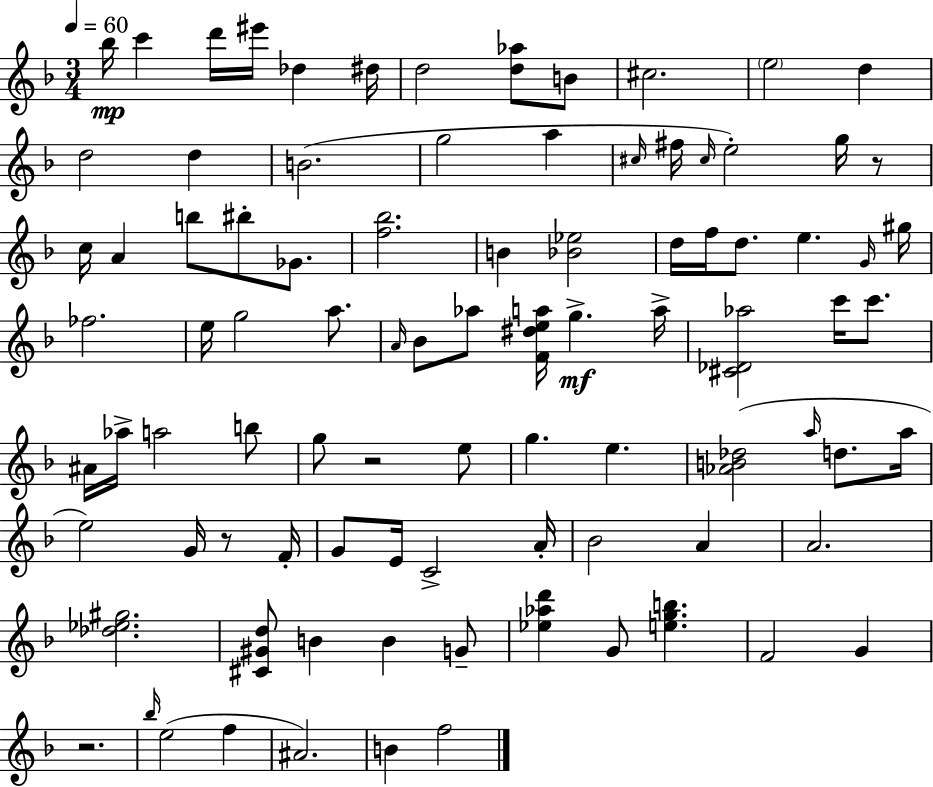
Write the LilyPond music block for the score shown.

{
  \clef treble
  \numericTimeSignature
  \time 3/4
  \key f \major
  \tempo 4 = 60
  bes''16\mp c'''4 d'''16 eis'''16 des''4 dis''16 | d''2 <d'' aes''>8 b'8 | cis''2. | \parenthesize e''2 d''4 | \break d''2 d''4 | b'2.( | g''2 a''4 | \grace { cis''16 } fis''16 \grace { cis''16 }) e''2-. g''16 r8 | \break c''16 a'4 b''8 bis''8-. ges'8. | <f'' bes''>2. | b'4 <bes' ees''>2 | d''16 f''16 d''8. e''4. \grace { g'16 } gis''16 | \break fes''2. | e''16 g''2 a''8. | \grace { a'16 } bes'8 aes''8 <f' dis'' e'' a''>16 g''4.->\mf a''16-> | <cis' des' aes''>2 c'''16 c'''8. | \break ais'16 aes''16-> a''2 b''8 | g''8 r2 e''8 | g''4. e''4. | <aes' b' des''>2( \grace { a''16 } d''8. a''16 | \break e''2) g'16 r8 f'16-. | g'8 e'16 c'2-> a'16-. | bes'2 a'4 | a'2. | \break <des'' ees'' gis''>2. | <cis' gis' d''>8 b'4 b'4 g'8-- | <ees'' aes'' d'''>4 g'8 <e'' g'' b''>4. | f'2 g'4 | \break r2. | \grace { bes''16 }( e''2 f''4 | ais'2.) | b'4 f''2 | \break \bar "|."
}